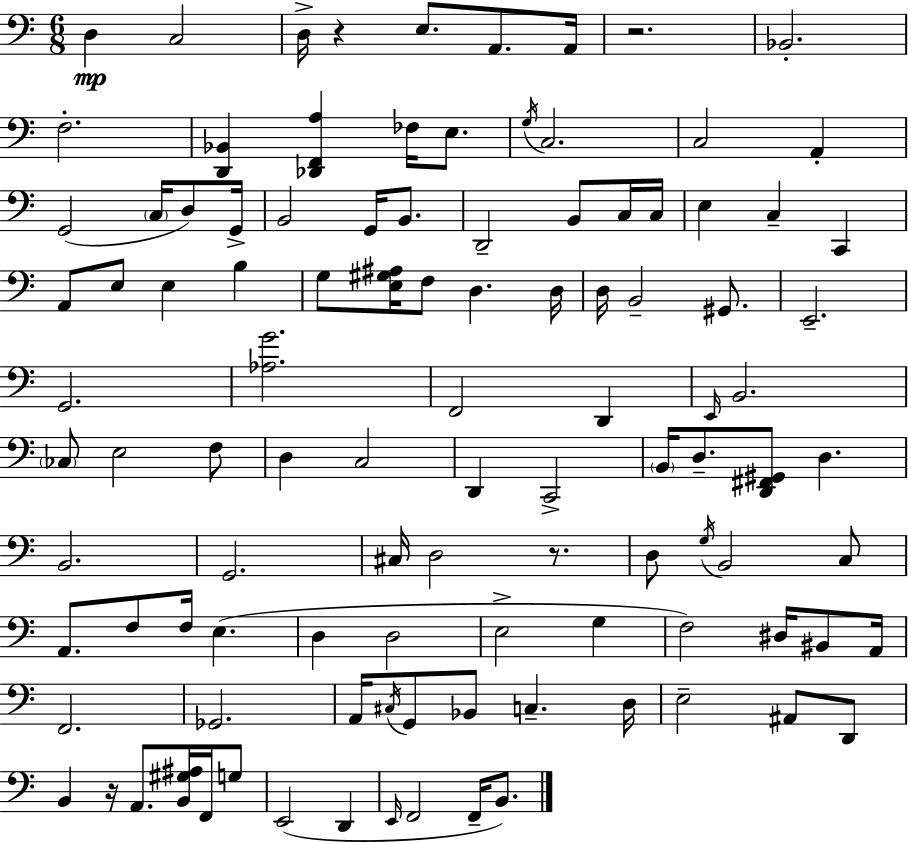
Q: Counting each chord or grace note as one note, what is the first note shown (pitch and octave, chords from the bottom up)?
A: D3